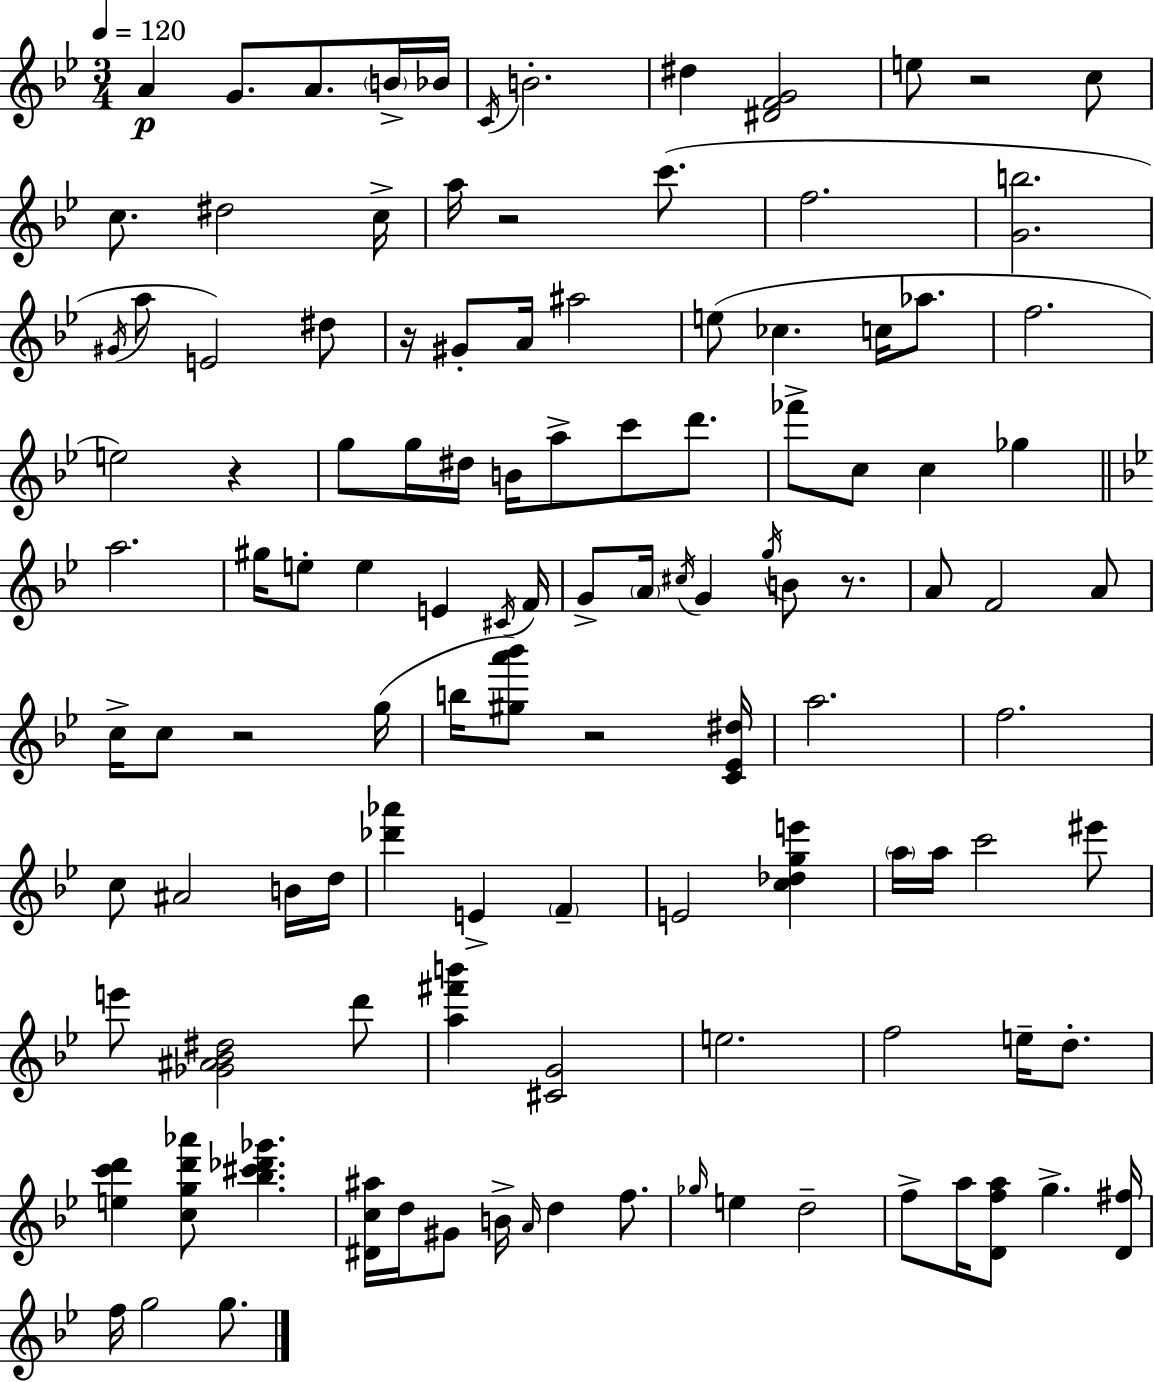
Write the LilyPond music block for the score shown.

{
  \clef treble
  \numericTimeSignature
  \time 3/4
  \key bes \major
  \tempo 4 = 120
  a'4\p g'8. a'8. \parenthesize b'16-> bes'16 | \acciaccatura { c'16 } b'2.-. | dis''4 <dis' f' g'>2 | e''8 r2 c''8 | \break c''8. dis''2 c''16-> | a''16 r2 c'''8.( | f''2. | <g' b''>2. | \break \acciaccatura { gis'16 } a''8 e'2) dis''8 | r16 gis'8-. a'16 ais''2 | e''8( ces''4. c''16 aes''8. | f''2. | \break e''2) r4 | g''8 g''16 dis''16 b'16 a''8-> c'''8 d'''8. | fes'''8-> c''8 c''4 ges''4 | \bar "||" \break \key g \minor a''2. | gis''16 e''8-. e''4 e'4 \acciaccatura { cis'16 } f'16 | g'8-> \parenthesize a'16 \acciaccatura { cis''16 } g'4 \acciaccatura { g''16 } b'8 r8. | a'8 f'2 a'8 | \break c''16-> c''8 r2 g''16( | b''16 <gis'' a''' bes'''>8) r2 <c' ees' dis''>16 | a''2. | f''2. | \break c''8 ais'2 b'16 d''16 | <des''' aes'''>4 e'4-> \parenthesize f'4-- | e'2 <c'' des'' g'' e'''>4 | \parenthesize a''16 a''16 c'''2 eis'''8 | \break e'''8 <ges' ais' bes' dis''>2 d'''8 | <a'' fis''' b'''>4 <cis' g'>2 | e''2. | f''2 e''16-- d''8.-. | \break <e'' c''' d'''>4 <c'' g'' d''' aes'''>8 <bes'' cis''' des''' ges'''>4. | <dis' c'' ais''>16 d''16 gis'8 b'16-> \grace { a'16 } d''4 f''8. | \grace { ges''16 } e''4 d''2-- | f''8-> a''16 <d' f'' a''>8 g''4.-> <d' fis''>16 | \break f''16 g''2 g''8. | \bar "|."
}